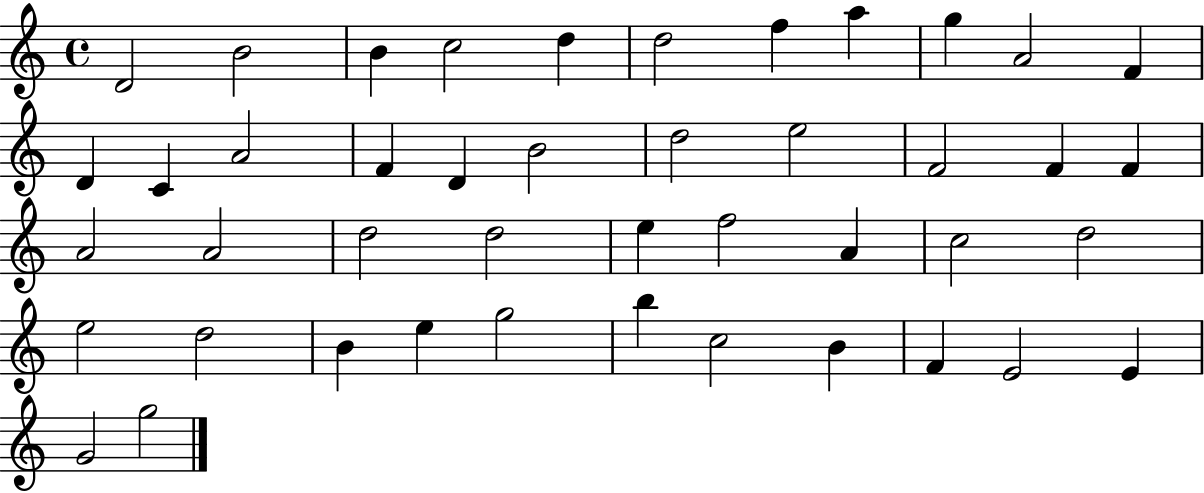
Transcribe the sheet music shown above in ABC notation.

X:1
T:
M:C
L:1/8
K:C
D4 B4 | B2 c4 d2 | d4 f2 a2 | g2 A4 F2 |
D2 C2 A4 | F2 D2 B4 | d4 e4 | F4 F2 F2 |
A4 A4 | d4 d4 | e2 f4 A2 | c4 d4 |
e4 d4 | B2 e2 g4 | b2 c4 B2 | F2 E4 E2 |
G4 g4 |]